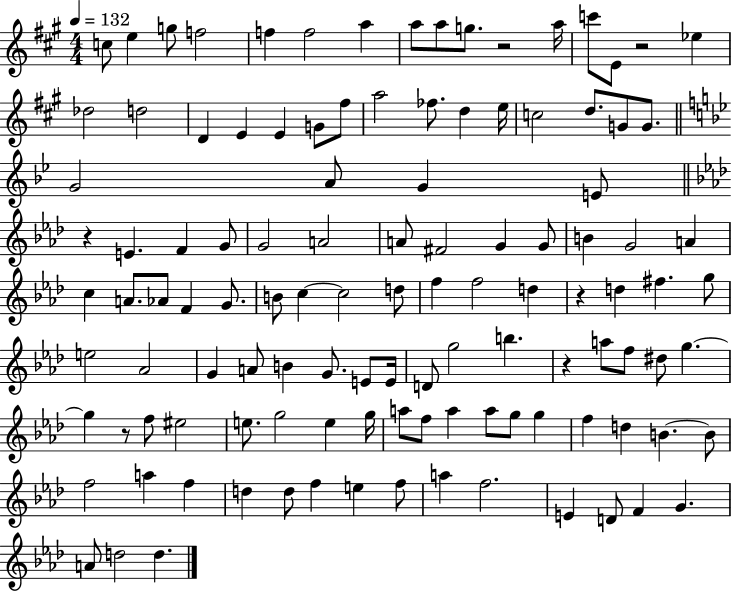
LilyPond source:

{
  \clef treble
  \numericTimeSignature
  \time 4/4
  \key a \major
  \tempo 4 = 132
  c''8 e''4 g''8 f''2 | f''4 f''2 a''4 | a''8 a''8 g''8. r2 a''16 | c'''8 e'8 r2 ees''4 | \break des''2 d''2 | d'4 e'4 e'4 g'8 fis''8 | a''2 fes''8. d''4 e''16 | c''2 d''8. g'8 g'8. | \break \bar "||" \break \key g \minor g'2 a'8 g'4 e'8 | \bar "||" \break \key aes \major r4 e'4. f'4 g'8 | g'2 a'2 | a'8 fis'2 g'4 g'8 | b'4 g'2 a'4 | \break c''4 a'8. aes'8 f'4 g'8. | b'8 c''4~ c''2 d''8 | f''4 f''2 d''4 | r4 d''4 fis''4. g''8 | \break e''2 aes'2 | g'4 a'8 b'4 g'8. e'8 e'16 | d'8 g''2 b''4. | r4 a''8 f''8 dis''8 g''4.~ | \break g''4 r8 f''8 eis''2 | e''8. g''2 e''4 g''16 | a''8 f''8 a''4 a''8 g''8 g''4 | f''4 d''4 b'4.~ b'8 | \break f''2 a''4 f''4 | d''4 d''8 f''4 e''4 f''8 | a''4 f''2. | e'4 d'8 f'4 g'4. | \break a'8 d''2 d''4. | \bar "|."
}